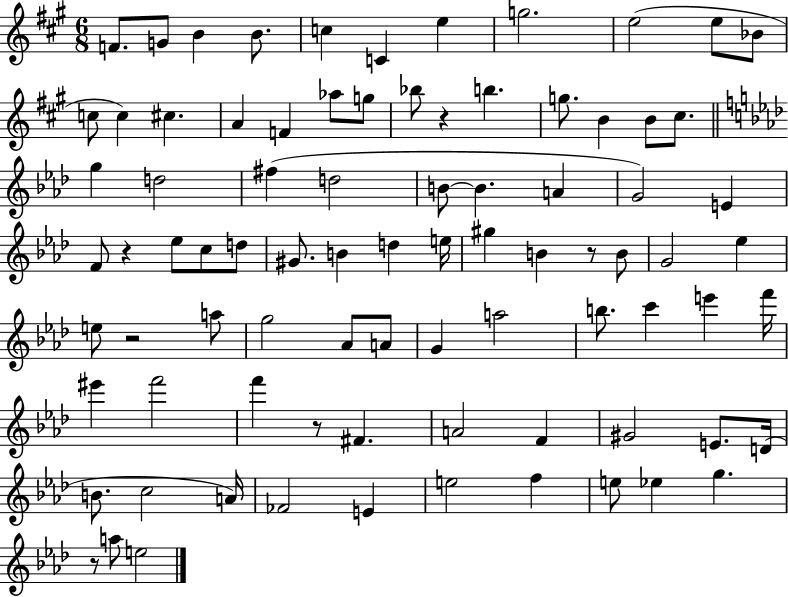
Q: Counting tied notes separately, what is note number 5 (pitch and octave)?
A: C5